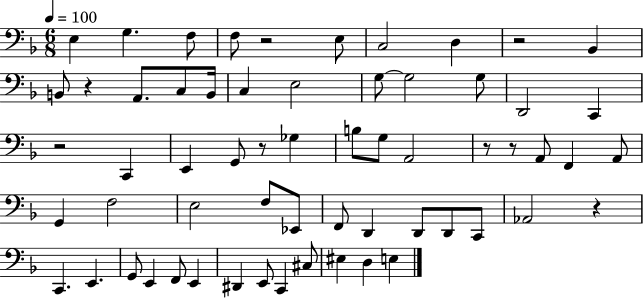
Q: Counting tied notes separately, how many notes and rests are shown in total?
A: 61